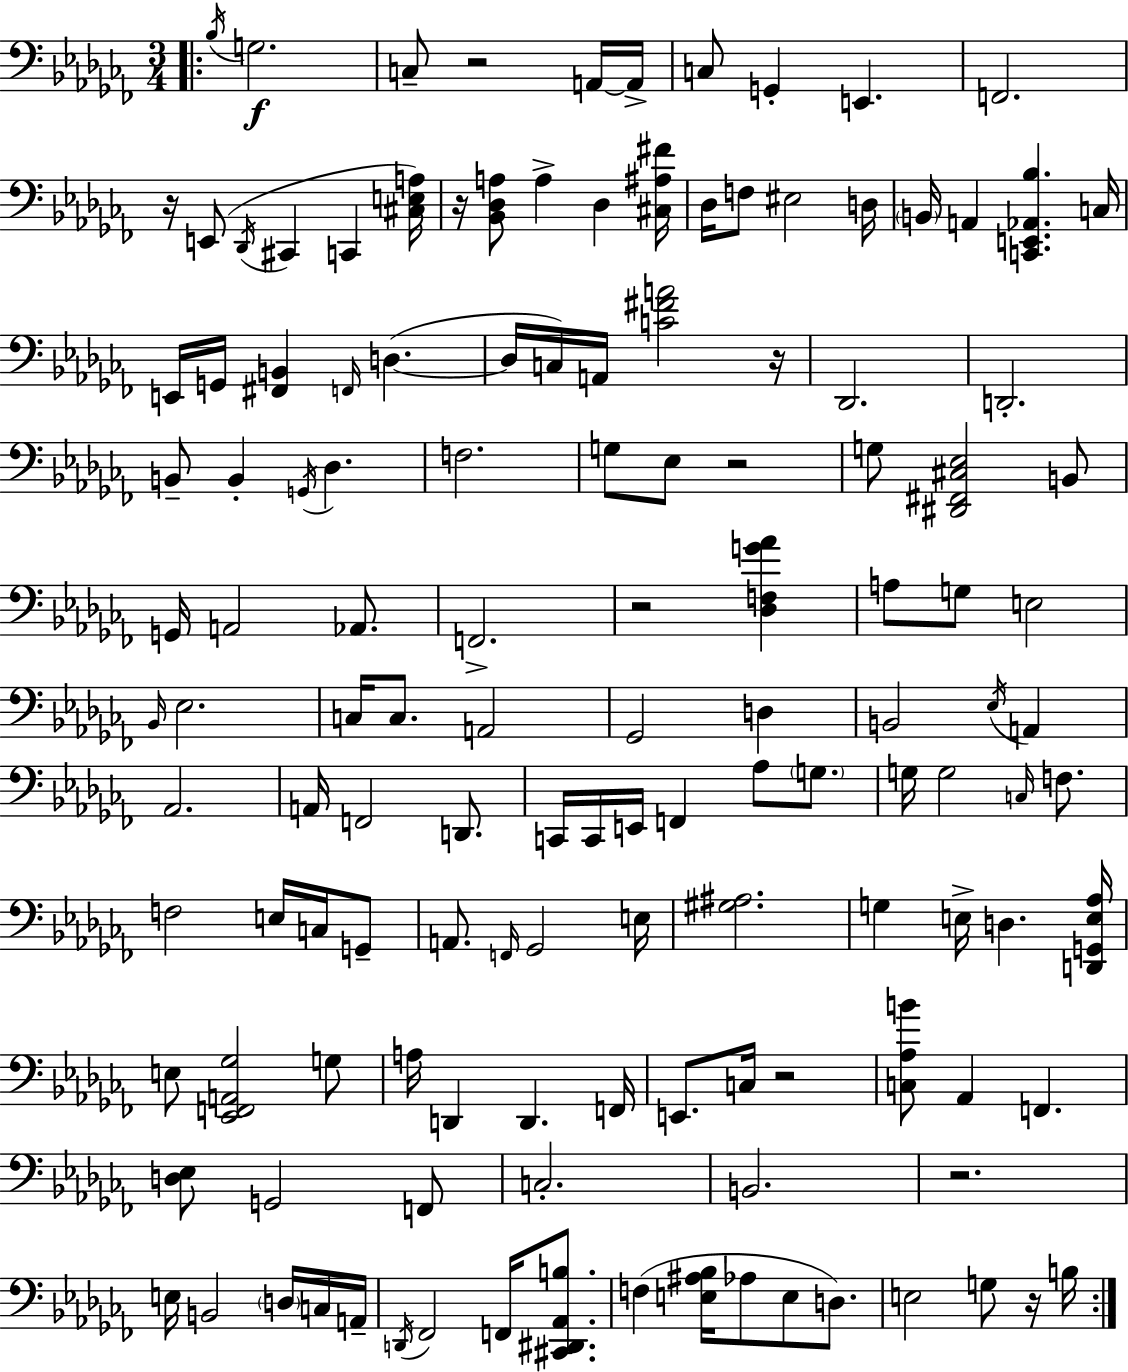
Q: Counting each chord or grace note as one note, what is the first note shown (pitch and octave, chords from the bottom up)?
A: Bb3